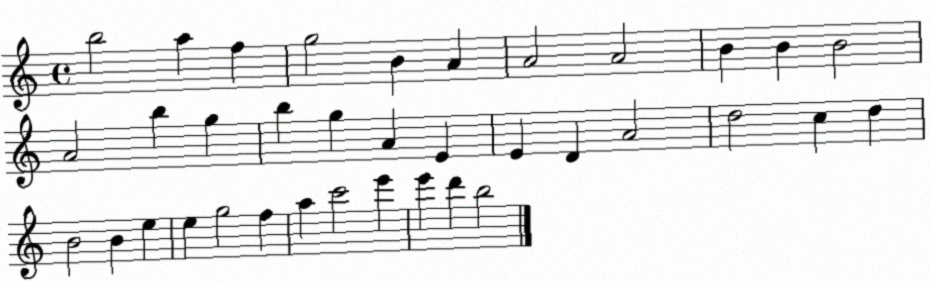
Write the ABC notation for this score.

X:1
T:
M:C
L:1/8
K:C
b4 a2 f2 | g4 B2 A2 | A4 A4 | B2 B2 B4 |
A4 b2 g2 | b2 g2 A2 E2 | E2 D2 A4 | d4 c2 d2 |
B4 B2 e2 | e2 g4 f2 | a2 c'4 e'2 | e'2 d'2 b4 |]